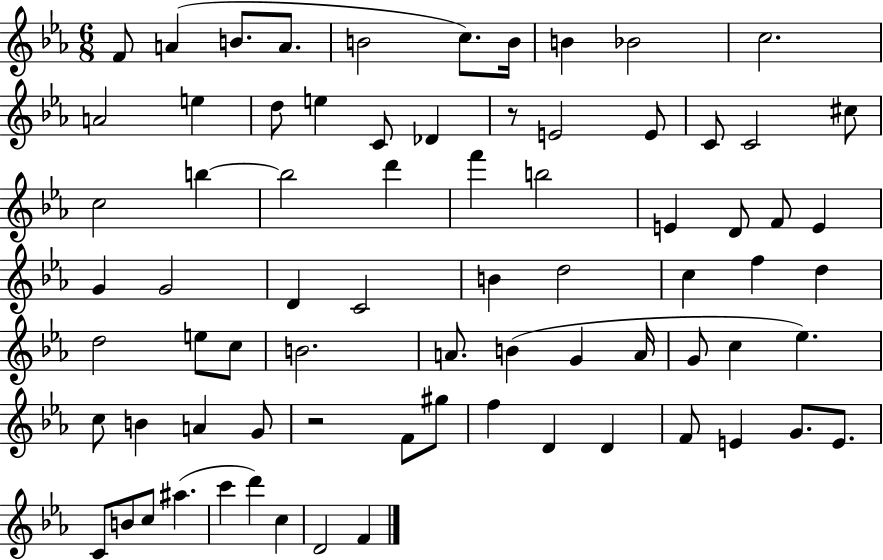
F4/e A4/q B4/e. A4/e. B4/h C5/e. B4/s B4/q Bb4/h C5/h. A4/h E5/q D5/e E5/q C4/e Db4/q R/e E4/h E4/e C4/e C4/h C#5/e C5/h B5/q B5/h D6/q F6/q B5/h E4/q D4/e F4/e E4/q G4/q G4/h D4/q C4/h B4/q D5/h C5/q F5/q D5/q D5/h E5/e C5/e B4/h. A4/e. B4/q G4/q A4/s G4/e C5/q Eb5/q. C5/e B4/q A4/q G4/e R/h F4/e G#5/e F5/q D4/q D4/q F4/e E4/q G4/e. E4/e. C4/e B4/e C5/e A#5/q. C6/q D6/q C5/q D4/h F4/q